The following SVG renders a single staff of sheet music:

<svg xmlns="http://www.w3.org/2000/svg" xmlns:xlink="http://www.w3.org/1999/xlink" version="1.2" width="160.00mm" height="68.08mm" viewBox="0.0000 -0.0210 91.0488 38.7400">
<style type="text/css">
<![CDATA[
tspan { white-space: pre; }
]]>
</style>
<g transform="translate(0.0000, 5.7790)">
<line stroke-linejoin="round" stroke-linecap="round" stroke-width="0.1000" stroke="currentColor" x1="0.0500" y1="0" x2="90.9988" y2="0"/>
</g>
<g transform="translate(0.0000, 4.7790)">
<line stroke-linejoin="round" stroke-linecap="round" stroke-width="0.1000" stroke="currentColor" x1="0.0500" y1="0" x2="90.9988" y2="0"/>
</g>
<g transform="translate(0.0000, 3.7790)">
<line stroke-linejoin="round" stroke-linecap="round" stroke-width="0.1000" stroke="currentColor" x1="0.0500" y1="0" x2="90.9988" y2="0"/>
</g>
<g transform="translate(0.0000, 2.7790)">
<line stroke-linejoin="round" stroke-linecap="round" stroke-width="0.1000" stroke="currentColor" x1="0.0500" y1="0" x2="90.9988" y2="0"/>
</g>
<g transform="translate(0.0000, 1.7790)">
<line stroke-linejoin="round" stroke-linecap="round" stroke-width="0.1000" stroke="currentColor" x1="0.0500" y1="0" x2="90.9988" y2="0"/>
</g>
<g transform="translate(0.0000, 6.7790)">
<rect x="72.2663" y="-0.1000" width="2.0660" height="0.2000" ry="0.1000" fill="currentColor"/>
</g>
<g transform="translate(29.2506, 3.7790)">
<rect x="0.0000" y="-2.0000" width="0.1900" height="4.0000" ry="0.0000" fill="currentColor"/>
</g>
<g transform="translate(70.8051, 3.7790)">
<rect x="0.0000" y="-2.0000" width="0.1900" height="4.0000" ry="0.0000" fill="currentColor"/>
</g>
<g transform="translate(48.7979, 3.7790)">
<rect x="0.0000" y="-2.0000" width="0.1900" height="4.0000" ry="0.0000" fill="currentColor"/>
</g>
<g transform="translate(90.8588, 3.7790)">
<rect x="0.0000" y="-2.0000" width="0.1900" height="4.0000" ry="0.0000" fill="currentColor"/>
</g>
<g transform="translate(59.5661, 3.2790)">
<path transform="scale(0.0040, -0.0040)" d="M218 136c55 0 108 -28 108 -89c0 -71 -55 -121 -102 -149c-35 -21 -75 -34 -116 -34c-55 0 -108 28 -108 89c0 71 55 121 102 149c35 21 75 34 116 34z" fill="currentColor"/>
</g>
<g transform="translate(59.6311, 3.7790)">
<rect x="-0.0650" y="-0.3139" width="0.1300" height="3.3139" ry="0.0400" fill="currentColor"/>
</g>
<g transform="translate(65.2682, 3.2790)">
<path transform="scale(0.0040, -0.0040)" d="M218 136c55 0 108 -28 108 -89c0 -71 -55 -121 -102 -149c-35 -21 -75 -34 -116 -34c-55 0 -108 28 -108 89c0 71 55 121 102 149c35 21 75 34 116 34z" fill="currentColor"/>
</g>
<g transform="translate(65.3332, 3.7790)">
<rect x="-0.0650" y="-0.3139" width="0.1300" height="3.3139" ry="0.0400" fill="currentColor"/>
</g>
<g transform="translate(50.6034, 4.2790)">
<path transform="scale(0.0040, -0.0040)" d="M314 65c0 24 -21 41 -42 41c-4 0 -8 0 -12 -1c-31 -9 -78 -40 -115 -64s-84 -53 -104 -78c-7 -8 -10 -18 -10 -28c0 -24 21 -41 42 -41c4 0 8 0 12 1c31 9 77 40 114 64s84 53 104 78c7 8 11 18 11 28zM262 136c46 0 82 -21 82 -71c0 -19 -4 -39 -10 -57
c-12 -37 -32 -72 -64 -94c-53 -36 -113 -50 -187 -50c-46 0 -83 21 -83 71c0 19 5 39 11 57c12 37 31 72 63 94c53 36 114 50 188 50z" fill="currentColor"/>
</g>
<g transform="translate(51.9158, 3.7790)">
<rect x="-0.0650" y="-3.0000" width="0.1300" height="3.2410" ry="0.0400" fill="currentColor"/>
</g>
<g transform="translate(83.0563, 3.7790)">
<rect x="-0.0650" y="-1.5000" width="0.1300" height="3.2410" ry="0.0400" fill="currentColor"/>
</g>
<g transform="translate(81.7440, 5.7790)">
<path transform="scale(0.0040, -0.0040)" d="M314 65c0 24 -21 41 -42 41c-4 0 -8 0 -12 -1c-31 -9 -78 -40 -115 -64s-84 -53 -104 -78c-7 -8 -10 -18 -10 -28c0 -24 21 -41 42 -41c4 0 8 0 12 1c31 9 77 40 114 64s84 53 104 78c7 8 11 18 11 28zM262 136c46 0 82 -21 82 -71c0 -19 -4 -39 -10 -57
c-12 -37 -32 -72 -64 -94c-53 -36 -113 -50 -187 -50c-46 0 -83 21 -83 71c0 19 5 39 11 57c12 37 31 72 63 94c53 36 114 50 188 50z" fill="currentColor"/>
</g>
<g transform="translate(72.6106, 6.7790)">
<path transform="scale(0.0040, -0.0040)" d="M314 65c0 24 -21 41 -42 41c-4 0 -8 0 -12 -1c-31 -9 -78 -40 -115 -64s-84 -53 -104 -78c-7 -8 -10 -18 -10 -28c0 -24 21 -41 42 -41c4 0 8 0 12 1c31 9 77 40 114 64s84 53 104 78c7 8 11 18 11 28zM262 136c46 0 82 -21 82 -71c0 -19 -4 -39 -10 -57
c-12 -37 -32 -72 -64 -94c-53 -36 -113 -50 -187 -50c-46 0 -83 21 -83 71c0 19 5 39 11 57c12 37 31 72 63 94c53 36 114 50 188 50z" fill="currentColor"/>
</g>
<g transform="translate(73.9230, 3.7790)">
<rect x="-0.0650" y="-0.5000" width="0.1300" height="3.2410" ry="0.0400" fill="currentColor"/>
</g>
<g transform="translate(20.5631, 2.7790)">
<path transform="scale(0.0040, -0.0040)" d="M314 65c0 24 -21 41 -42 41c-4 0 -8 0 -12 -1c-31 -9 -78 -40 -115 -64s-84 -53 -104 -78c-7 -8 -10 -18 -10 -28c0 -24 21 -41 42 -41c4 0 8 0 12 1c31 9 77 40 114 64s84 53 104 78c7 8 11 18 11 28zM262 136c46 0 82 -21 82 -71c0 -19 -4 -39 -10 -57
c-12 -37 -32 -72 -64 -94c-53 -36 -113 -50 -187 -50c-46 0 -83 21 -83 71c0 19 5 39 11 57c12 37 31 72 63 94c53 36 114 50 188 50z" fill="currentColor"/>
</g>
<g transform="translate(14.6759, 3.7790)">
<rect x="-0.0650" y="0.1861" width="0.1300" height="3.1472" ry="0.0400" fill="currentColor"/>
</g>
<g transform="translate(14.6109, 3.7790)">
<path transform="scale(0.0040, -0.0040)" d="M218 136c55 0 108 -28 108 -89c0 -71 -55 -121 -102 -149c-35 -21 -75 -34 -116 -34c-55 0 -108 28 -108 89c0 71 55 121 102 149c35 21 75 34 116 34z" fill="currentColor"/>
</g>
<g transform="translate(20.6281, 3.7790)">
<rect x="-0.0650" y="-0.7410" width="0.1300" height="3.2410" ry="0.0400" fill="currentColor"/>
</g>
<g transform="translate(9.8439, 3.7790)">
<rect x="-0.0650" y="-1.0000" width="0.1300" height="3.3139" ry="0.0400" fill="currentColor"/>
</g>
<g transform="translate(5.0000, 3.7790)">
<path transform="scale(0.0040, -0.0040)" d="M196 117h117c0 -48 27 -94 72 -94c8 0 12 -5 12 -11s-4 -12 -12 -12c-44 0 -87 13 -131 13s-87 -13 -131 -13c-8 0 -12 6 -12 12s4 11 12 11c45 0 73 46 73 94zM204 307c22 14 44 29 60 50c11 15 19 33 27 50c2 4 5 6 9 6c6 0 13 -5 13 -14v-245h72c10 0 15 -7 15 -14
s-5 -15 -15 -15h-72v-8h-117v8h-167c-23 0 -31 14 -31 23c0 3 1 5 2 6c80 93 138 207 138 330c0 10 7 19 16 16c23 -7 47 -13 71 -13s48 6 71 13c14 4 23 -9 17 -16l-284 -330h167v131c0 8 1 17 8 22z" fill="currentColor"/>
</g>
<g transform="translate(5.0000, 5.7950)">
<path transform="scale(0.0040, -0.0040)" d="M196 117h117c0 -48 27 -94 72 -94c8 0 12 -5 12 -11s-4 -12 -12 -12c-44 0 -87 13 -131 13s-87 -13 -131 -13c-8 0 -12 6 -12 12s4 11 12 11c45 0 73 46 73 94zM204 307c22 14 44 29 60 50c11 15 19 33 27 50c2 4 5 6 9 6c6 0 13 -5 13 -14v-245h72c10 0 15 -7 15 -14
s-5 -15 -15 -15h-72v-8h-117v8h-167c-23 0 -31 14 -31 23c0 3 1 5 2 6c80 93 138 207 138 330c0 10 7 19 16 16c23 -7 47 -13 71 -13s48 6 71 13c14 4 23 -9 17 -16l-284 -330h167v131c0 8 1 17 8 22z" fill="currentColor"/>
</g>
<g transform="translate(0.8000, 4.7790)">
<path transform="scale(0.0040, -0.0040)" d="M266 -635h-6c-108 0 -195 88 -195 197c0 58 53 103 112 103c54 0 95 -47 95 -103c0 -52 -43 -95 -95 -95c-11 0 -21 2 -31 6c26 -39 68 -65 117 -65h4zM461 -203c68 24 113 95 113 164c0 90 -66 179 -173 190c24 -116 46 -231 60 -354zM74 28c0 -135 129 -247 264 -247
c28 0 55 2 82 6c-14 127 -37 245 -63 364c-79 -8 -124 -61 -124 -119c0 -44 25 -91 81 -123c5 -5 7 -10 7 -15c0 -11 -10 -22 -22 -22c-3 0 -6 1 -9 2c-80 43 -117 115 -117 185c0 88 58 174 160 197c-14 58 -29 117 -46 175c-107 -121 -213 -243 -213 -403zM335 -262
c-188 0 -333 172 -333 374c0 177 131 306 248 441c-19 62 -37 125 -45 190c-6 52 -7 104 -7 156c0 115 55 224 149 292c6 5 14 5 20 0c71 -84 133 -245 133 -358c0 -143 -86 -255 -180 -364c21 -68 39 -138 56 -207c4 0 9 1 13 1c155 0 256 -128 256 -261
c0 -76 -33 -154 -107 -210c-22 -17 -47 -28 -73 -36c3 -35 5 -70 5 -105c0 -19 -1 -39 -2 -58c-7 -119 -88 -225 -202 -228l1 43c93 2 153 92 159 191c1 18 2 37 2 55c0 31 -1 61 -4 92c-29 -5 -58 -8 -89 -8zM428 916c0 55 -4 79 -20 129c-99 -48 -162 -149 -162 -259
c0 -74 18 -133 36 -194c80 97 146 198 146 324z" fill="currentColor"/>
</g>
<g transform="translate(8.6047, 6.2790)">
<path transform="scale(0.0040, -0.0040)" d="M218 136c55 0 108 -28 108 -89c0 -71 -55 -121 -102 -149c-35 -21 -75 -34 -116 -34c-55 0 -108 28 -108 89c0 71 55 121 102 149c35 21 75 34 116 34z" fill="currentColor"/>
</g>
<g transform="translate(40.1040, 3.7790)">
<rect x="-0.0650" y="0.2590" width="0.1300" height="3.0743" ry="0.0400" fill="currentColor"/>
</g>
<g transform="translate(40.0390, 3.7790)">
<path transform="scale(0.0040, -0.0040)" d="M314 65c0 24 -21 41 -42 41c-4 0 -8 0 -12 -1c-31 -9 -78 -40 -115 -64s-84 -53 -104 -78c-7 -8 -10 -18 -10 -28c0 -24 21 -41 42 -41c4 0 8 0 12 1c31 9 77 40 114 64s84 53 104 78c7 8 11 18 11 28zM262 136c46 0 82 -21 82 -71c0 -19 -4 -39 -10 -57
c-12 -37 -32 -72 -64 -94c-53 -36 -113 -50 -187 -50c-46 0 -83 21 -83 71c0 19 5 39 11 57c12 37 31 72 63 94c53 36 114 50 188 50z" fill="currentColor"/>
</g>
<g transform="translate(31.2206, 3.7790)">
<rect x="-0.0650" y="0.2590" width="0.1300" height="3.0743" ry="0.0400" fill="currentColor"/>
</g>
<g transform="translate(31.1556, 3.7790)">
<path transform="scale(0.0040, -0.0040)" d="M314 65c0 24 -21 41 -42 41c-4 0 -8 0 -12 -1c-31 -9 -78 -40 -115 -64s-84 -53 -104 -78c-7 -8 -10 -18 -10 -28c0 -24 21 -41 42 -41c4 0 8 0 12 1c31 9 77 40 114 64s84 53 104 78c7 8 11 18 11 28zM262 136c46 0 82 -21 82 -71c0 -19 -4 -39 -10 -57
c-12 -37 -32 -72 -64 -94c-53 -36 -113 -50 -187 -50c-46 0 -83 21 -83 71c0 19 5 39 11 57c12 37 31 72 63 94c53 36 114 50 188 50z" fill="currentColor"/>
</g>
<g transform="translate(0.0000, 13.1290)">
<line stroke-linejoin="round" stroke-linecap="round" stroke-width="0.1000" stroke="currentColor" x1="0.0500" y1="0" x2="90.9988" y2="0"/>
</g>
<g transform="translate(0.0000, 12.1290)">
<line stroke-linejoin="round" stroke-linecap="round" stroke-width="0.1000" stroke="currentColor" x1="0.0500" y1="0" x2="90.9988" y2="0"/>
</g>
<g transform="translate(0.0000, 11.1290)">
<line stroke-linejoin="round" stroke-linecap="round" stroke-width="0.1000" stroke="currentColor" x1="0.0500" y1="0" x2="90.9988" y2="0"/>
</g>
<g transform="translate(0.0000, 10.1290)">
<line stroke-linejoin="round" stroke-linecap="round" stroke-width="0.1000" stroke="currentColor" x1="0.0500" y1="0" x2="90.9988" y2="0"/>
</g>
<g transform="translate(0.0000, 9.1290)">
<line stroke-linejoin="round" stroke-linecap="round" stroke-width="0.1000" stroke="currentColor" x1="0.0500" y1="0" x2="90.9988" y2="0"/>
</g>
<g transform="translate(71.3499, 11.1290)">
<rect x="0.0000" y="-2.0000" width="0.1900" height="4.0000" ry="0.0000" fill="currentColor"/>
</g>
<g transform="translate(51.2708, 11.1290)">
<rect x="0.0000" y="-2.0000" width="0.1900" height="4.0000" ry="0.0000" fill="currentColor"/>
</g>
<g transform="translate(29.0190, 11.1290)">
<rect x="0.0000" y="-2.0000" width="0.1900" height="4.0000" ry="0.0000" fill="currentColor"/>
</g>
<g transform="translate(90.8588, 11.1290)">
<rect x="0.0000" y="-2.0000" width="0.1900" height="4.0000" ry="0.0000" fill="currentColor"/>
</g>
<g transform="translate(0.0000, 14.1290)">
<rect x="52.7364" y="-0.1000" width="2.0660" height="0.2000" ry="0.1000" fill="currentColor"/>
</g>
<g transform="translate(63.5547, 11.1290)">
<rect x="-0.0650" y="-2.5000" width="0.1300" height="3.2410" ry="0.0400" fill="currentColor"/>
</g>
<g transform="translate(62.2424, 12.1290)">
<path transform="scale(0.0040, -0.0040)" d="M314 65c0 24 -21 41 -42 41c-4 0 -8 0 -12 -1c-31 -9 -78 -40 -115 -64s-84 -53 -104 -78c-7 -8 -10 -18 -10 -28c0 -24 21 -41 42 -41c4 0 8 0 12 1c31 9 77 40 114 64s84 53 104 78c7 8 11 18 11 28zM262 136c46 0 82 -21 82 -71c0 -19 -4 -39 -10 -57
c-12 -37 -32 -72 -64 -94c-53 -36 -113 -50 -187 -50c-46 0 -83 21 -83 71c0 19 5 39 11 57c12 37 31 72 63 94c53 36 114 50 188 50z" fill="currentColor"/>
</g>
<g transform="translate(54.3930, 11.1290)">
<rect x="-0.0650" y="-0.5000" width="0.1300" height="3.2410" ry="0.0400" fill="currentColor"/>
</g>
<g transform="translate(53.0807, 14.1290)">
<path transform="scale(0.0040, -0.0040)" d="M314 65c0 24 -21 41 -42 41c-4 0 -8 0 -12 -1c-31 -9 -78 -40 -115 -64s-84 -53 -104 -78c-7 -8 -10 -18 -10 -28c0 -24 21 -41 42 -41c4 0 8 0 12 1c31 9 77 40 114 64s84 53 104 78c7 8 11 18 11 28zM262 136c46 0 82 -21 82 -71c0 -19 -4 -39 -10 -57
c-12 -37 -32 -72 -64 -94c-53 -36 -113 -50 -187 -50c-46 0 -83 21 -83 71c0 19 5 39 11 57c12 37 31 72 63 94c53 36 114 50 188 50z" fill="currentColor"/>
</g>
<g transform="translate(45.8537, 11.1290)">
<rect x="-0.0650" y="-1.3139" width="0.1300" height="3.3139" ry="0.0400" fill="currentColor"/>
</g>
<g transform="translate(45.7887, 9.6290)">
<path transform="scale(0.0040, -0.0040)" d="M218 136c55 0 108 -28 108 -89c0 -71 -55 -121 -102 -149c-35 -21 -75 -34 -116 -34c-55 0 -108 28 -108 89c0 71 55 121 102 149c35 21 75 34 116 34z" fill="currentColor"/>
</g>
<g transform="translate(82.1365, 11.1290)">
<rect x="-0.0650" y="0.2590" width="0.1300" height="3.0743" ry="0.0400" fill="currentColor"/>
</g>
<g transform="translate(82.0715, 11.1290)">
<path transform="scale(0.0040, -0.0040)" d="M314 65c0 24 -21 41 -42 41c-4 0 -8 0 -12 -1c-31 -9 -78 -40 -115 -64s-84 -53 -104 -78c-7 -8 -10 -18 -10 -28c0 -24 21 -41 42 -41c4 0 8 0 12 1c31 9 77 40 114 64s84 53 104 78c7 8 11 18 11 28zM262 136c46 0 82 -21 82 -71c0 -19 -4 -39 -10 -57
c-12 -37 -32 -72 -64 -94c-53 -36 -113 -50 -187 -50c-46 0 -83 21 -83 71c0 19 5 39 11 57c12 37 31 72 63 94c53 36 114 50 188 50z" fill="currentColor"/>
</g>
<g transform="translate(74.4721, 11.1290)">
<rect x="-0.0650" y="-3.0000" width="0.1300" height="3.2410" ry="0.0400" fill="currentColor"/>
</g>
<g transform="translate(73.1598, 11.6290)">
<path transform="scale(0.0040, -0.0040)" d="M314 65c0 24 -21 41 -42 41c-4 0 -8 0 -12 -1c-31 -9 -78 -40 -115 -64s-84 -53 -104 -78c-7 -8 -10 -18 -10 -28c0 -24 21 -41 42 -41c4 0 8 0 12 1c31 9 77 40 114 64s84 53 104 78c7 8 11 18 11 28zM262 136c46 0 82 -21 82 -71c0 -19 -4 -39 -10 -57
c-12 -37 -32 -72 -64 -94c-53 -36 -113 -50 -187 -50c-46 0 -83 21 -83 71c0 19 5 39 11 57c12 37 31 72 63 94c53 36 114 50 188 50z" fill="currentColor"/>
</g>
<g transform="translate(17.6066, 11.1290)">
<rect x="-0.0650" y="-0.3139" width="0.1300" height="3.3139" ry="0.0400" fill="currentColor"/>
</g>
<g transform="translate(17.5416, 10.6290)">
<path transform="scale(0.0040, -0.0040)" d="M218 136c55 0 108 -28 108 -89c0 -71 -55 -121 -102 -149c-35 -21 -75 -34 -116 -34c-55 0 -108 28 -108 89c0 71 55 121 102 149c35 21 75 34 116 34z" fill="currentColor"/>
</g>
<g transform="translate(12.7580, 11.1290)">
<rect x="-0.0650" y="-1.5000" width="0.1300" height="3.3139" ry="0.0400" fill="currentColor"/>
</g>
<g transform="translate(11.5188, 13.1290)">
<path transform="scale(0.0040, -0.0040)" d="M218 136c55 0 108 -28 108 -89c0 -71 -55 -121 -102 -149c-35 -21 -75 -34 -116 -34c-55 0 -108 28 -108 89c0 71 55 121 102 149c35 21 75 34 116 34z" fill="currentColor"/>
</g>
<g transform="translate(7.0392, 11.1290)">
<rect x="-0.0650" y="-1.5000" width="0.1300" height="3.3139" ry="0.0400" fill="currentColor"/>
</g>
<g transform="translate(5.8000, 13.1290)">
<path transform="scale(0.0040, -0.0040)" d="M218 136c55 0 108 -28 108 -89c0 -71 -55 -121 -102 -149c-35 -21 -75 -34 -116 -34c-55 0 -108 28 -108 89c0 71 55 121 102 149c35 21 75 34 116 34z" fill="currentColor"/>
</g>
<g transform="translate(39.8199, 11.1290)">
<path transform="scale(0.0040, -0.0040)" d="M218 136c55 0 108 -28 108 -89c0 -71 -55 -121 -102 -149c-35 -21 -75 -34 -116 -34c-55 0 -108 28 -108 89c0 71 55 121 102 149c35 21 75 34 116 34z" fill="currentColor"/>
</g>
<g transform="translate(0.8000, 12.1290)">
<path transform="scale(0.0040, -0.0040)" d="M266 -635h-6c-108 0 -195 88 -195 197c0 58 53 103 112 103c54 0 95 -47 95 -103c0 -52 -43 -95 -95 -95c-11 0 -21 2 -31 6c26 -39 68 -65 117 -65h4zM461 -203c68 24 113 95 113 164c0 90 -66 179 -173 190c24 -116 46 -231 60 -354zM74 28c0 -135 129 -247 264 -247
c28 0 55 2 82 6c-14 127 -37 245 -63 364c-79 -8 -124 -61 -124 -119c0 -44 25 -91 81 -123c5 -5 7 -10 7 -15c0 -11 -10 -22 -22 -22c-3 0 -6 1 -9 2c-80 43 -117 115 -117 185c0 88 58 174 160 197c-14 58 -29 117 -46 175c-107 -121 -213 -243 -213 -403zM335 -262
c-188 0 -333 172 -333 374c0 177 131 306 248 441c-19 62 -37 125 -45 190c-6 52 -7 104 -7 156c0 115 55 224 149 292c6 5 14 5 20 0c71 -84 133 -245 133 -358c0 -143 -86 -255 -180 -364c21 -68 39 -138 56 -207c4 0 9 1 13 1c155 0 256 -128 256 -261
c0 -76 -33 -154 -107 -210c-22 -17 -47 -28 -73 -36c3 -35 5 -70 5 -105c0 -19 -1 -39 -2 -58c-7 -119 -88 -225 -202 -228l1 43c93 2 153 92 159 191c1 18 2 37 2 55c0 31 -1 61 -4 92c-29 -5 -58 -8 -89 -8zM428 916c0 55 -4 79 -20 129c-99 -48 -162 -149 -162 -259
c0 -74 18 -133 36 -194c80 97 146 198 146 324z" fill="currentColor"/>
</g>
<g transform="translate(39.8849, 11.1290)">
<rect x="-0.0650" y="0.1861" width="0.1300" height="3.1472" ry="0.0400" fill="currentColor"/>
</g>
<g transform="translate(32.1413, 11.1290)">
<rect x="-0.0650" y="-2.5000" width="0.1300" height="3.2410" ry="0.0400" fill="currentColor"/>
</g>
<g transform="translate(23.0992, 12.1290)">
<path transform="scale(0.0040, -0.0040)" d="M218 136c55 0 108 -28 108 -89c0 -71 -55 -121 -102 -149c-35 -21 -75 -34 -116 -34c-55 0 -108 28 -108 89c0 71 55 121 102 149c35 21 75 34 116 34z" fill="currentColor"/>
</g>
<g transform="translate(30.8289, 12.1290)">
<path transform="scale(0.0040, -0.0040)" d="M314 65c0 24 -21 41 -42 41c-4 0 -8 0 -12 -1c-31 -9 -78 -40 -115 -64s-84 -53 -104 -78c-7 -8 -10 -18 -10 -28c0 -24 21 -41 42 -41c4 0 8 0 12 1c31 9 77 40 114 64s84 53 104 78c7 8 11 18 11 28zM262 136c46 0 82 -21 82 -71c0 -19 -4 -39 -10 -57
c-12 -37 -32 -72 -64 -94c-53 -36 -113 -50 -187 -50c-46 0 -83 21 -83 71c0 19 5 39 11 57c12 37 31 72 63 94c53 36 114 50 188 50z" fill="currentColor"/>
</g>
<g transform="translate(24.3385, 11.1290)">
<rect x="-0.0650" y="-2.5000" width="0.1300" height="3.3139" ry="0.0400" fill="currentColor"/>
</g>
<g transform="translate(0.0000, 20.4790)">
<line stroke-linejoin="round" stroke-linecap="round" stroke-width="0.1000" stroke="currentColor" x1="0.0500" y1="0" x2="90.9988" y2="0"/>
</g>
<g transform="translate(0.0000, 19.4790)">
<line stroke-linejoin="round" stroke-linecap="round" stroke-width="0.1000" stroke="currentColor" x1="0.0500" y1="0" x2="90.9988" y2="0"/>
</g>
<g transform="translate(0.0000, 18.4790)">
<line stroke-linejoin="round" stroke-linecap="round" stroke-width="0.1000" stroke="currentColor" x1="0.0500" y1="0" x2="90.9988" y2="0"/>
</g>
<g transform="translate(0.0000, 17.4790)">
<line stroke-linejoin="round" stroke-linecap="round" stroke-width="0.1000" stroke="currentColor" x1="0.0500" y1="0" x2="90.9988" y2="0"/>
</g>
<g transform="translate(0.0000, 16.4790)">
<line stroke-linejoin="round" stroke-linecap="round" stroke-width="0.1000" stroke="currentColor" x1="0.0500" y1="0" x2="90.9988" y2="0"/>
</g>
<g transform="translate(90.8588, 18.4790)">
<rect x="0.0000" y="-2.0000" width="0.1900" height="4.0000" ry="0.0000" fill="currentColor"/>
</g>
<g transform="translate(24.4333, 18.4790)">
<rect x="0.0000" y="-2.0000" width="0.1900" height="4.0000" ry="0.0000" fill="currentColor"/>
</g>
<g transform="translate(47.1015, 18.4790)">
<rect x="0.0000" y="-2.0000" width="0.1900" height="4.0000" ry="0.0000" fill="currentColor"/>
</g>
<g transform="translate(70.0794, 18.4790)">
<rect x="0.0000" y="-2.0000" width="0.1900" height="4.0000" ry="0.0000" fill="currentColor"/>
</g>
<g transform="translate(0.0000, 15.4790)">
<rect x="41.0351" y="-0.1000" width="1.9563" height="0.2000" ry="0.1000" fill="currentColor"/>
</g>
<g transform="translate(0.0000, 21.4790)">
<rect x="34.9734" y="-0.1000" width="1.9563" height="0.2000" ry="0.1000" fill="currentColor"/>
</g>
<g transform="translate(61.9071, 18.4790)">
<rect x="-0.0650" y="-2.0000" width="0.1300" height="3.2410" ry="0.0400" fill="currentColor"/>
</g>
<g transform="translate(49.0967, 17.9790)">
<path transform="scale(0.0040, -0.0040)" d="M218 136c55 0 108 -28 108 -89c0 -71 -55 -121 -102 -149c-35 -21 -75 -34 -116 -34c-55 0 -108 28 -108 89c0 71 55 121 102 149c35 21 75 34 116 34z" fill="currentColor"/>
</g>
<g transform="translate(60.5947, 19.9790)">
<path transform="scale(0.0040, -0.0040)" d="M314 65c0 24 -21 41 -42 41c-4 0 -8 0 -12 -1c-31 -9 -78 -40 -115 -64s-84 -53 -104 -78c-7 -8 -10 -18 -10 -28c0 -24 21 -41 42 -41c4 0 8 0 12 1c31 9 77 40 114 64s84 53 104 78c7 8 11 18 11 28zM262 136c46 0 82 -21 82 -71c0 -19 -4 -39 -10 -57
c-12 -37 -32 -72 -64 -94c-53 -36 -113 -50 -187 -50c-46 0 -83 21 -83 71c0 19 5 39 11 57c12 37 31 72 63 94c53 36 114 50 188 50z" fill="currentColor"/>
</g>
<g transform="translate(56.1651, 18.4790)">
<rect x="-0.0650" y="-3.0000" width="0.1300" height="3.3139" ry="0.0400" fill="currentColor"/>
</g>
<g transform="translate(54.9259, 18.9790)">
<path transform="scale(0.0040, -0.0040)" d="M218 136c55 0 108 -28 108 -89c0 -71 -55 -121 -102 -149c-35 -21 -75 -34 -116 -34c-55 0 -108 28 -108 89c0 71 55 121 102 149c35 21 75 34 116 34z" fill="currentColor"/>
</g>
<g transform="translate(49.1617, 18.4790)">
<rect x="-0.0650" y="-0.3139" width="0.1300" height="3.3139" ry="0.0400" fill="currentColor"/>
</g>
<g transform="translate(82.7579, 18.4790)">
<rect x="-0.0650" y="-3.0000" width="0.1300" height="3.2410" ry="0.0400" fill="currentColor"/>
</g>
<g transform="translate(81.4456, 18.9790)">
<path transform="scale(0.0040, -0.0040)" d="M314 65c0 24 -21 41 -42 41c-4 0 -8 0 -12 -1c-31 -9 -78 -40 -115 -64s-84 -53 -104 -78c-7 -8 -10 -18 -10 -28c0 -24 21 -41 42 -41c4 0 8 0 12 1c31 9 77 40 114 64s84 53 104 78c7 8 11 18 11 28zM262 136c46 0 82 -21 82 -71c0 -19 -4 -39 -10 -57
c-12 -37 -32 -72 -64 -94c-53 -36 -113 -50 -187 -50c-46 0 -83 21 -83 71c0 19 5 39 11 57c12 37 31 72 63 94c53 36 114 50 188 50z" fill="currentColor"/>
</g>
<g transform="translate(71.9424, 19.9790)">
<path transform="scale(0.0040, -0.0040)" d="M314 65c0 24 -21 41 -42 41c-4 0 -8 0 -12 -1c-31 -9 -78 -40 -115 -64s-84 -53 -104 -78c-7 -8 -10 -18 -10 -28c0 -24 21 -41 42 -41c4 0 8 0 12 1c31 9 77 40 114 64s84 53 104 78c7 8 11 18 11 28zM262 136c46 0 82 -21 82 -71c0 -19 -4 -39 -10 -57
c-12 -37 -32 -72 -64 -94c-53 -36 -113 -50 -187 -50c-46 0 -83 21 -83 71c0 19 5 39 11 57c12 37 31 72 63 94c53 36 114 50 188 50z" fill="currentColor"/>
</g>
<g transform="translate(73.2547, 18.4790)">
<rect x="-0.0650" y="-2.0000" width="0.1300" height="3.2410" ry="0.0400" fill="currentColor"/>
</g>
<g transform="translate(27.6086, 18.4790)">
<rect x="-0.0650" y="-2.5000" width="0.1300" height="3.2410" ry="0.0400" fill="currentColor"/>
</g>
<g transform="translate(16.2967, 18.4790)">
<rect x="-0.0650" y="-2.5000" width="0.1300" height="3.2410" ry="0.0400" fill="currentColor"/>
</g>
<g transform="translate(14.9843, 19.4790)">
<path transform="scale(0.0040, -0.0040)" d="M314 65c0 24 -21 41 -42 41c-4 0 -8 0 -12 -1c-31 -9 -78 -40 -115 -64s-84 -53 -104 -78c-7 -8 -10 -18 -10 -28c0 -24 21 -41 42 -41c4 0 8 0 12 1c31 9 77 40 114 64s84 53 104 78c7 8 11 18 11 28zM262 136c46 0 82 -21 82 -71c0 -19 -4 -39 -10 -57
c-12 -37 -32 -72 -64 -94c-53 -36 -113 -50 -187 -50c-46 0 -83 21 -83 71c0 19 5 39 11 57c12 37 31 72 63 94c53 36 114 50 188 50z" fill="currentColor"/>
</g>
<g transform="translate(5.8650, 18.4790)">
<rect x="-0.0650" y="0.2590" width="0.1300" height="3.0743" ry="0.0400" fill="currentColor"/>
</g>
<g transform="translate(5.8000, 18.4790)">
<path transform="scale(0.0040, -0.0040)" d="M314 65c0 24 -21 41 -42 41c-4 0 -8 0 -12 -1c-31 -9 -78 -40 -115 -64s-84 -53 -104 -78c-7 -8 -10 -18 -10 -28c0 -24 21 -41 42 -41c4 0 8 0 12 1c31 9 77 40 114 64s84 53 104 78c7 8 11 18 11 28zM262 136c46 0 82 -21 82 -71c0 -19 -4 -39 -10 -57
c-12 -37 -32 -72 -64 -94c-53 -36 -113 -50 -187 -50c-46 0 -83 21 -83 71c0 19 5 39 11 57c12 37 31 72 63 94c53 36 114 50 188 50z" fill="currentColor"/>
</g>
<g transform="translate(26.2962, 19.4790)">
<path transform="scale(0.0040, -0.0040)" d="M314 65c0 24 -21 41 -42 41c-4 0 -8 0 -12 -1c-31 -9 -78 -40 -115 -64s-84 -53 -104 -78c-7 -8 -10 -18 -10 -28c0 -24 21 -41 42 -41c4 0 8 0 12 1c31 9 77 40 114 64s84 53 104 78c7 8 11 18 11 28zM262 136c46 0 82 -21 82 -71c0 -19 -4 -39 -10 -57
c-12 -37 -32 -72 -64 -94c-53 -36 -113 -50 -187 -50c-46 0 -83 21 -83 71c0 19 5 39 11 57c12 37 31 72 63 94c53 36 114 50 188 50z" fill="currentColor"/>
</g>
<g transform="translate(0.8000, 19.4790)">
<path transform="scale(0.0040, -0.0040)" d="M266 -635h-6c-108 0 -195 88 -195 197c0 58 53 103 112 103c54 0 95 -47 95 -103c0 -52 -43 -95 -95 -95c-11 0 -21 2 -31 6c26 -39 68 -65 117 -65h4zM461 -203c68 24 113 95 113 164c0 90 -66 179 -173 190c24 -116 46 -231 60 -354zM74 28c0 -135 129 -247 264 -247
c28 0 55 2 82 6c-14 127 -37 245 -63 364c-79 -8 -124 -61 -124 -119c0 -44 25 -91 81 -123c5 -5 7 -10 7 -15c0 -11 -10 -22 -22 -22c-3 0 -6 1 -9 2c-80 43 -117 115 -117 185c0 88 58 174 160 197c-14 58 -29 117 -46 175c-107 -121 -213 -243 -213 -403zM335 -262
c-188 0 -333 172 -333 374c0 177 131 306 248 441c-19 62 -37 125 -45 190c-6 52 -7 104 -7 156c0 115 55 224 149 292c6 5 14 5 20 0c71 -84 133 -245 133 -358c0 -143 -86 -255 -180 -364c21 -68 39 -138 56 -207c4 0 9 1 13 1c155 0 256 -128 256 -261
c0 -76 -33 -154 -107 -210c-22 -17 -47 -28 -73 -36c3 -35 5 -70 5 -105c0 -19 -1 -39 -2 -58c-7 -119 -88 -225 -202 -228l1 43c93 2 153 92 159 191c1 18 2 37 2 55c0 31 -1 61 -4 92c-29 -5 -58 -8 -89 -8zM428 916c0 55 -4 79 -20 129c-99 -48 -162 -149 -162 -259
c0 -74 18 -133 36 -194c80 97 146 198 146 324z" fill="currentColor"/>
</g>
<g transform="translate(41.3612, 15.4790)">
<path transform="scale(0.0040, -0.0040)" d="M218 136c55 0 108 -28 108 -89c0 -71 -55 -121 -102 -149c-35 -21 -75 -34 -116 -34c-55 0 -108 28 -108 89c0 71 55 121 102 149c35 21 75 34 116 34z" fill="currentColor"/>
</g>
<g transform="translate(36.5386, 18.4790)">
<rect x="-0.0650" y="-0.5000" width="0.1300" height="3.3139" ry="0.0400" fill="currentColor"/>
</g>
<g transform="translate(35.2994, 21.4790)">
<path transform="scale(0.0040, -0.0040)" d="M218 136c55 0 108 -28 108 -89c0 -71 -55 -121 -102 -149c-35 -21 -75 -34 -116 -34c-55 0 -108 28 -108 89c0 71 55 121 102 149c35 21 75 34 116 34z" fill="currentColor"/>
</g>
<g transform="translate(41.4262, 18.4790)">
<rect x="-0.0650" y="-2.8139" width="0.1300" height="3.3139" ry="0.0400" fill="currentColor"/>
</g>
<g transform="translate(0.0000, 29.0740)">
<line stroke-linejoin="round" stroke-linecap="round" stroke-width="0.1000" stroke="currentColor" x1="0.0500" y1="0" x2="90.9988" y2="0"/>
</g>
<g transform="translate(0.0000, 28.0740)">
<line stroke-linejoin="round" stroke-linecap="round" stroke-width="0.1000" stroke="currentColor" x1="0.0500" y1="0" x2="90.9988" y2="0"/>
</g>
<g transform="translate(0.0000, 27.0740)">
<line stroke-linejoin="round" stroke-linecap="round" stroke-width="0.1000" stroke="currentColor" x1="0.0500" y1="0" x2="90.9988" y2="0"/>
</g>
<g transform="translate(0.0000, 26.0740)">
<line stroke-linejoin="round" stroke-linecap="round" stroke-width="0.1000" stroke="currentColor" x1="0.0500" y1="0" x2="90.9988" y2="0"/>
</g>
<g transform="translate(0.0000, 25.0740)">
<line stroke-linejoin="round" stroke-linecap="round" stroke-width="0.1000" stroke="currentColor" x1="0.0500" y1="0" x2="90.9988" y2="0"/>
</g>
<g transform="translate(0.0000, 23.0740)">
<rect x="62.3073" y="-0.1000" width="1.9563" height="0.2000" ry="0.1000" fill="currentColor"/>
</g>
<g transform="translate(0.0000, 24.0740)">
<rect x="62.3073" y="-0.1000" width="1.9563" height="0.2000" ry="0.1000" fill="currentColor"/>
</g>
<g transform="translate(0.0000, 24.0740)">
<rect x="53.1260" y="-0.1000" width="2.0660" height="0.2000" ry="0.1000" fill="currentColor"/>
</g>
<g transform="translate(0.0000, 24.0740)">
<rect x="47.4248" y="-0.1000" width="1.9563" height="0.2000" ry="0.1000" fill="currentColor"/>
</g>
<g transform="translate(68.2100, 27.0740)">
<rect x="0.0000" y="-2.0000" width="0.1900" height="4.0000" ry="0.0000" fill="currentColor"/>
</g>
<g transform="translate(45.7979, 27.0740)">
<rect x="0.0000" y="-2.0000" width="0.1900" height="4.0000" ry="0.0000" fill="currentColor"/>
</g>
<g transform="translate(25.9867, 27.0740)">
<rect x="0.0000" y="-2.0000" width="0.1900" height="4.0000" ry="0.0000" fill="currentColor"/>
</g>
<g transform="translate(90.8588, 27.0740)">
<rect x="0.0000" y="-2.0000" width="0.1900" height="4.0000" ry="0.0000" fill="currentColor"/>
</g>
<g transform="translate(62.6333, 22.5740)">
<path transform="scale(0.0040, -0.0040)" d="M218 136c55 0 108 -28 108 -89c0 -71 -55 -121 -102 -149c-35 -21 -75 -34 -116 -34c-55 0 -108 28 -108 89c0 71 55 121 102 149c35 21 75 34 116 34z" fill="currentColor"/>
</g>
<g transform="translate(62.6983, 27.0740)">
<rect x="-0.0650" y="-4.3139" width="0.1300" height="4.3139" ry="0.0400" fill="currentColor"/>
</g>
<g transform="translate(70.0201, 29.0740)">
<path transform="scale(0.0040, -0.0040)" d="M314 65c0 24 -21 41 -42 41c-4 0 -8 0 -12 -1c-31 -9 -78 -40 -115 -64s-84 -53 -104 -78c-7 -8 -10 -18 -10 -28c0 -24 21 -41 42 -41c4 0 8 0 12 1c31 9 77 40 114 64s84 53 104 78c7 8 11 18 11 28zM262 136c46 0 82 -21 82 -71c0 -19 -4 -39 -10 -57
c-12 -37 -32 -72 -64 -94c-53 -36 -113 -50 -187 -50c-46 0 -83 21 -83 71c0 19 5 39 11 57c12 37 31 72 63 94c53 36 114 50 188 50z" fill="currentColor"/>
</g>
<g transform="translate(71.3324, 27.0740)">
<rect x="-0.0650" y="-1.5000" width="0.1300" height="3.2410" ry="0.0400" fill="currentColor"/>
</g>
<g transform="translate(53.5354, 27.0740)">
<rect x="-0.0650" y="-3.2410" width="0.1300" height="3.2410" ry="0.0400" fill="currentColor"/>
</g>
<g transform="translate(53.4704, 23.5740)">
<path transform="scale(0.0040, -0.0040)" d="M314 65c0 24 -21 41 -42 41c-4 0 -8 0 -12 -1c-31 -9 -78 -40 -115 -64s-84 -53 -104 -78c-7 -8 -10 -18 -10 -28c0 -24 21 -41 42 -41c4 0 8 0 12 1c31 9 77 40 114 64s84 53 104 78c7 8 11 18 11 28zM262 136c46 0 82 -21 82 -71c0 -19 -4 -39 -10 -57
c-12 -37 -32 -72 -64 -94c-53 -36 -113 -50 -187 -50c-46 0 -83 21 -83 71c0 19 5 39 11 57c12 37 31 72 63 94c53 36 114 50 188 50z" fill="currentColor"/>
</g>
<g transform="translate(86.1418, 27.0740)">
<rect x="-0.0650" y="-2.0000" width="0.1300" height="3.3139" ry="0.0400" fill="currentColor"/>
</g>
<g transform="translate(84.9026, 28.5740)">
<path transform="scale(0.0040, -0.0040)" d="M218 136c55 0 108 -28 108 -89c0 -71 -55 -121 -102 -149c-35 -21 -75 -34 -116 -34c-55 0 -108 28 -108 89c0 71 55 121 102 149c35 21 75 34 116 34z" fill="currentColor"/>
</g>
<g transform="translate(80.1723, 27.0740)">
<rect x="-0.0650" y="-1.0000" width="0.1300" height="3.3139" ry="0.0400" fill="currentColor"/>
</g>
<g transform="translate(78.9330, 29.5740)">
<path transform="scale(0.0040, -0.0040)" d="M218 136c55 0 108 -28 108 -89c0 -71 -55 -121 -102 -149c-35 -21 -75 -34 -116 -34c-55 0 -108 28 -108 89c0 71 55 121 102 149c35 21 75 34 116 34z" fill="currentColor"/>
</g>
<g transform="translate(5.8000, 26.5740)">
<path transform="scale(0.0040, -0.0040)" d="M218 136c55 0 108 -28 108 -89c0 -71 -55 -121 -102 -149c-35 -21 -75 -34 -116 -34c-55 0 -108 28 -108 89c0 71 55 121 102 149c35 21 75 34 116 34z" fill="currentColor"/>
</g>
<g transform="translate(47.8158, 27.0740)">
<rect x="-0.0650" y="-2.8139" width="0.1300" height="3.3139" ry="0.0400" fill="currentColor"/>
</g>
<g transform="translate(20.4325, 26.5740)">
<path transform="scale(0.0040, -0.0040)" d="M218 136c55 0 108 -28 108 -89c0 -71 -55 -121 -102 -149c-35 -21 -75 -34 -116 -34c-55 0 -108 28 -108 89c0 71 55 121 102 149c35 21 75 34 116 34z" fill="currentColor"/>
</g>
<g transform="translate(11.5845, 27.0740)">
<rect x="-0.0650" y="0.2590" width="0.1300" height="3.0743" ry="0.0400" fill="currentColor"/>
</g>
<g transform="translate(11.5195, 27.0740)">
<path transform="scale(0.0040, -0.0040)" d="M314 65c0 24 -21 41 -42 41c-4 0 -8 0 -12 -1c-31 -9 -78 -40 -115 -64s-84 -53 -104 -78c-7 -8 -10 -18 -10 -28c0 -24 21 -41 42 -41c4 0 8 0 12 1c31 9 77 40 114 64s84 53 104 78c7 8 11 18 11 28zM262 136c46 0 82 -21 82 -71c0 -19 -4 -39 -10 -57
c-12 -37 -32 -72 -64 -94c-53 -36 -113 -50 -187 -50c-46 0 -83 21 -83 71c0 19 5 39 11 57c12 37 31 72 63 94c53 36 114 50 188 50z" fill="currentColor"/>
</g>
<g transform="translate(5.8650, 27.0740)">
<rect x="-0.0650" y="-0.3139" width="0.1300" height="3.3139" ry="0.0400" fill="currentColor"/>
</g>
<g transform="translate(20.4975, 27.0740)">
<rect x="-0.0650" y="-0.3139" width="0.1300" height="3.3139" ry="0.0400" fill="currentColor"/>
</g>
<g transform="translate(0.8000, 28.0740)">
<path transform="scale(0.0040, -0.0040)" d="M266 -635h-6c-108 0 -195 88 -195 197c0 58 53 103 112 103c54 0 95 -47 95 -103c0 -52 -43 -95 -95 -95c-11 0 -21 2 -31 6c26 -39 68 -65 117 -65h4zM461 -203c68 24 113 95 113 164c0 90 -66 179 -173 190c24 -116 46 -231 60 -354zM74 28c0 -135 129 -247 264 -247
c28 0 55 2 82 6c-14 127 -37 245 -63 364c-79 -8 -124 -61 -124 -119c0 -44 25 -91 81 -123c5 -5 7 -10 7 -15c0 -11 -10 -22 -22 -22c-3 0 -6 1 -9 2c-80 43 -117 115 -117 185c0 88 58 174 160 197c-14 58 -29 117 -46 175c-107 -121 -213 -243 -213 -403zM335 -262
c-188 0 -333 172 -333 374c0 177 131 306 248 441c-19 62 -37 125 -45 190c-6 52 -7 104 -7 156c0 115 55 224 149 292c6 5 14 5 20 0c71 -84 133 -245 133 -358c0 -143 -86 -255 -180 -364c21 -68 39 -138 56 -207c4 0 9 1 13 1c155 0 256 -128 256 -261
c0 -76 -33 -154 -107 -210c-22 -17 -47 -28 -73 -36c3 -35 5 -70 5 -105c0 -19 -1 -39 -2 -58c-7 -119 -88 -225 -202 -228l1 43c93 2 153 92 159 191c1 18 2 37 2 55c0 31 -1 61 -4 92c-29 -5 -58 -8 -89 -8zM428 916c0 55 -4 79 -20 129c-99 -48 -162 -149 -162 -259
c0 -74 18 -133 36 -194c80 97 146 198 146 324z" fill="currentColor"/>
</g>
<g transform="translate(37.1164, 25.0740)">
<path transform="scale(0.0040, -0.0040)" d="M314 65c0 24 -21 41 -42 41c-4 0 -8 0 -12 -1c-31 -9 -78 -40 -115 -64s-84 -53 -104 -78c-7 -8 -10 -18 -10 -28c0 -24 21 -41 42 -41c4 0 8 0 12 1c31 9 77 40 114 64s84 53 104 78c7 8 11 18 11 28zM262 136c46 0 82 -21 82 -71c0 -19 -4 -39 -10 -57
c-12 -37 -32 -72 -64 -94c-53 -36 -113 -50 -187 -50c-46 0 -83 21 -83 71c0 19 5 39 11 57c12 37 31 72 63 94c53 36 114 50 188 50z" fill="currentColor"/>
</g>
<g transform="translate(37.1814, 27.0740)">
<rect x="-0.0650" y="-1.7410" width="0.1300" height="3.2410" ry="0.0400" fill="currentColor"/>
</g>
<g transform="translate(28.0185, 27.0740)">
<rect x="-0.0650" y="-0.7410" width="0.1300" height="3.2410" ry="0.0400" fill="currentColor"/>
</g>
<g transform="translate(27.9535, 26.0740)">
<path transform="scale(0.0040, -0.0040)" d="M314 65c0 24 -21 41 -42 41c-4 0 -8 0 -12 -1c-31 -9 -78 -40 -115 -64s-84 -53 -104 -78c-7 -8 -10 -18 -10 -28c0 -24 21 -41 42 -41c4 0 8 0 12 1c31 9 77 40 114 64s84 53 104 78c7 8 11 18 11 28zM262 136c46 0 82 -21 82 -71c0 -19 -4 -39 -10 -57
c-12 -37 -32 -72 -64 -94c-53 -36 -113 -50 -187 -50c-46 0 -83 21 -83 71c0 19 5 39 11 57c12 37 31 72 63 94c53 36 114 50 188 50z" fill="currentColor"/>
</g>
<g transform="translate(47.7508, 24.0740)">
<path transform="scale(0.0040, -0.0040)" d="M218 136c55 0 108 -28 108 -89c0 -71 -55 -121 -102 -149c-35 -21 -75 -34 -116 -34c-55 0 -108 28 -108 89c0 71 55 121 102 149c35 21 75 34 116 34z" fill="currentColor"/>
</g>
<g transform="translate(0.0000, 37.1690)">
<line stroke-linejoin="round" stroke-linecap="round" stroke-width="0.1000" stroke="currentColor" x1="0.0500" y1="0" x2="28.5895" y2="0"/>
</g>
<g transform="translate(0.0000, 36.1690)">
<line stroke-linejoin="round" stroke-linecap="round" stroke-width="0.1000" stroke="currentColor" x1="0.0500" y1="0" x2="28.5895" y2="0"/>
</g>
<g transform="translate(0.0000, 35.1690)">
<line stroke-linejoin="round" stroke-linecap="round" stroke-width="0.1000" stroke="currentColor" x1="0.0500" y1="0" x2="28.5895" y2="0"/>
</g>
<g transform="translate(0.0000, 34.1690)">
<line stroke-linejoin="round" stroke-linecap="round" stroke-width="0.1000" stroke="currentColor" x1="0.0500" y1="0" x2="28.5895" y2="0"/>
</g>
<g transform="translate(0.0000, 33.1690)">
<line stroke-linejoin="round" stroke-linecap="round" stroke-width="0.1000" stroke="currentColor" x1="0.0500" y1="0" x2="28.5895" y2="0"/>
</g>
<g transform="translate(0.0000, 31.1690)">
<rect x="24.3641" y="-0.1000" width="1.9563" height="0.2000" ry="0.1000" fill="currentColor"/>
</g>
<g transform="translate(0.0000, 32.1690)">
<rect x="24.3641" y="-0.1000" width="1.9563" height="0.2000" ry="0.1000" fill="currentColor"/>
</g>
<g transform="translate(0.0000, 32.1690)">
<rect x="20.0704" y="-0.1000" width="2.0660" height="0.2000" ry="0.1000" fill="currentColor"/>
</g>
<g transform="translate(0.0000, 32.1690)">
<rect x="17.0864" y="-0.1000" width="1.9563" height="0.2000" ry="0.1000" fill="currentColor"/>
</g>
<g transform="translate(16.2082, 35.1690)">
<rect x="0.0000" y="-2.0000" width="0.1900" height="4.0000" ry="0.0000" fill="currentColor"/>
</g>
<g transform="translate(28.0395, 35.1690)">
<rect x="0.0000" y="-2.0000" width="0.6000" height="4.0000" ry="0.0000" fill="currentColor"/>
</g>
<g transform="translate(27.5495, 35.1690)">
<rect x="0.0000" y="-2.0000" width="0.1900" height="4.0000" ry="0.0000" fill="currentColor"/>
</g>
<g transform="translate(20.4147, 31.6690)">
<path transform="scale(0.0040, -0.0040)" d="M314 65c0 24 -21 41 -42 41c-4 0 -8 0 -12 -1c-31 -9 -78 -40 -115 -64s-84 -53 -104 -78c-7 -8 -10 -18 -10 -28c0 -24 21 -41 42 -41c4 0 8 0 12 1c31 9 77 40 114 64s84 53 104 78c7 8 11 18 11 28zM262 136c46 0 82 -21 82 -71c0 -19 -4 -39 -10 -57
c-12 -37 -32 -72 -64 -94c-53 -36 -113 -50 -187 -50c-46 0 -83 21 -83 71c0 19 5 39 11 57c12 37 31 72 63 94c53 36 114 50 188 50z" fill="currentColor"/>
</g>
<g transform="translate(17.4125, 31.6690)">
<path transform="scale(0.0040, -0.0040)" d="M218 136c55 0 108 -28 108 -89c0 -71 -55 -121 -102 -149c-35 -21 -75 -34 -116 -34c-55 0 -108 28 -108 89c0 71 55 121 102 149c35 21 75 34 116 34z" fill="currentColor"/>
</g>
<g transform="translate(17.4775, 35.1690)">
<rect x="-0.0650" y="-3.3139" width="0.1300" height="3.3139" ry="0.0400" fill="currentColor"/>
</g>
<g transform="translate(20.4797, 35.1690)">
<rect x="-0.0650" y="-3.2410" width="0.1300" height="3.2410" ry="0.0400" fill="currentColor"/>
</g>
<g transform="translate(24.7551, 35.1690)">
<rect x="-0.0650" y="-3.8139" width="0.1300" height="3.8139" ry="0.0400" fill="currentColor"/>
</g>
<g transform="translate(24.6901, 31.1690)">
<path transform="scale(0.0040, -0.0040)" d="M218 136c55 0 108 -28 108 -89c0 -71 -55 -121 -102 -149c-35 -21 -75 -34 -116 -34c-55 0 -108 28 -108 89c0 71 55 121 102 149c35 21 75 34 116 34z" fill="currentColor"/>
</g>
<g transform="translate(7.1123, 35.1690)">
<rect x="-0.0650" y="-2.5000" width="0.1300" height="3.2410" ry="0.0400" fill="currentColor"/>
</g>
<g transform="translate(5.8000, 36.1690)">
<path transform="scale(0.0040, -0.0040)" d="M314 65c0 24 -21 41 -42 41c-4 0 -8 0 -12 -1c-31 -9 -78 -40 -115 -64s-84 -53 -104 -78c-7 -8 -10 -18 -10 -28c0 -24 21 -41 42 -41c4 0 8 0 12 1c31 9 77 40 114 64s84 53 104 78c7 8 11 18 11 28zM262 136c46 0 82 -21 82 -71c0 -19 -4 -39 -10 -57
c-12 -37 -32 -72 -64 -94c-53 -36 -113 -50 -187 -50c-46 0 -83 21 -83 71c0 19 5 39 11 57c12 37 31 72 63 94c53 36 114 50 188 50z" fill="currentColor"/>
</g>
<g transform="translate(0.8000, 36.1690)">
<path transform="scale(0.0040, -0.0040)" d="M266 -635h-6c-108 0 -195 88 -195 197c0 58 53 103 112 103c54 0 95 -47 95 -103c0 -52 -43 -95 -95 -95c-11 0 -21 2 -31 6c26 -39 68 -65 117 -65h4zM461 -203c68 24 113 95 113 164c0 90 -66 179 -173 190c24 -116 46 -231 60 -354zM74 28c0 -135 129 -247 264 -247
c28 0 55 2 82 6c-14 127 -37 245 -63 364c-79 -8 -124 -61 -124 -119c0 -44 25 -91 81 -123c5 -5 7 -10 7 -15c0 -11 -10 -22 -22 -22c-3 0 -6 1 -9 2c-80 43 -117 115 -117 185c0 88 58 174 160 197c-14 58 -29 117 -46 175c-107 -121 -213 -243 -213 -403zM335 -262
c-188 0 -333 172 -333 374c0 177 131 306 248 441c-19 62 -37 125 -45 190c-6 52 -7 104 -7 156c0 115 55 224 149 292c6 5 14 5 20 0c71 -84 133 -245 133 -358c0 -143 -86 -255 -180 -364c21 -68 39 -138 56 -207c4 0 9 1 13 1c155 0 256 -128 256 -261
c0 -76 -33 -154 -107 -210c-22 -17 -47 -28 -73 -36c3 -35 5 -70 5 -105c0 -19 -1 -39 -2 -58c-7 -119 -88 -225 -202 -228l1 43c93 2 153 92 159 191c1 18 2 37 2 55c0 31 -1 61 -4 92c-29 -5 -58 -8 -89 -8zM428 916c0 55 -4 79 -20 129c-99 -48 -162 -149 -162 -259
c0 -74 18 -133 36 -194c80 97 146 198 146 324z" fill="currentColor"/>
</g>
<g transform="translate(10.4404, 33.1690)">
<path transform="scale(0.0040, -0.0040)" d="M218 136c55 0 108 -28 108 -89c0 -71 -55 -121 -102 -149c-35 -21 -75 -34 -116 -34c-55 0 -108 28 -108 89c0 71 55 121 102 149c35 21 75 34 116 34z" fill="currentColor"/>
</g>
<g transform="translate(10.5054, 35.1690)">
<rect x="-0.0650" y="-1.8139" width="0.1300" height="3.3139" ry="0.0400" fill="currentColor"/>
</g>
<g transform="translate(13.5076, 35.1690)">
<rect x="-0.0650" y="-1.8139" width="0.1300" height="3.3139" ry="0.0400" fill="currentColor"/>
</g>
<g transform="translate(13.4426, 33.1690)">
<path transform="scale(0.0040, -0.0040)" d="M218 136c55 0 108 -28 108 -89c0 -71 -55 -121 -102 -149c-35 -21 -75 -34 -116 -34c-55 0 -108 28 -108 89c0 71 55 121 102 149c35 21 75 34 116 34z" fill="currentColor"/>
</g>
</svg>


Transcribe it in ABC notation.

X:1
T:
M:4/4
L:1/8
K:C
D2 B2 d4 | B4 B4 | A4 c2 c2 | C4 E4 |
E2 E2 c2 G2 | G4 B2 e2 | C4 G4 | A4 B4 |
B4 G4 | G4 C2 a2 | c2 A2 F4 | F4 A4 |
c2 B4 c2 | d4 f4 | a2 b4 d'2 | E4 D2 F2 |
G4 f2 f2 | b2 b4 c'2 |]